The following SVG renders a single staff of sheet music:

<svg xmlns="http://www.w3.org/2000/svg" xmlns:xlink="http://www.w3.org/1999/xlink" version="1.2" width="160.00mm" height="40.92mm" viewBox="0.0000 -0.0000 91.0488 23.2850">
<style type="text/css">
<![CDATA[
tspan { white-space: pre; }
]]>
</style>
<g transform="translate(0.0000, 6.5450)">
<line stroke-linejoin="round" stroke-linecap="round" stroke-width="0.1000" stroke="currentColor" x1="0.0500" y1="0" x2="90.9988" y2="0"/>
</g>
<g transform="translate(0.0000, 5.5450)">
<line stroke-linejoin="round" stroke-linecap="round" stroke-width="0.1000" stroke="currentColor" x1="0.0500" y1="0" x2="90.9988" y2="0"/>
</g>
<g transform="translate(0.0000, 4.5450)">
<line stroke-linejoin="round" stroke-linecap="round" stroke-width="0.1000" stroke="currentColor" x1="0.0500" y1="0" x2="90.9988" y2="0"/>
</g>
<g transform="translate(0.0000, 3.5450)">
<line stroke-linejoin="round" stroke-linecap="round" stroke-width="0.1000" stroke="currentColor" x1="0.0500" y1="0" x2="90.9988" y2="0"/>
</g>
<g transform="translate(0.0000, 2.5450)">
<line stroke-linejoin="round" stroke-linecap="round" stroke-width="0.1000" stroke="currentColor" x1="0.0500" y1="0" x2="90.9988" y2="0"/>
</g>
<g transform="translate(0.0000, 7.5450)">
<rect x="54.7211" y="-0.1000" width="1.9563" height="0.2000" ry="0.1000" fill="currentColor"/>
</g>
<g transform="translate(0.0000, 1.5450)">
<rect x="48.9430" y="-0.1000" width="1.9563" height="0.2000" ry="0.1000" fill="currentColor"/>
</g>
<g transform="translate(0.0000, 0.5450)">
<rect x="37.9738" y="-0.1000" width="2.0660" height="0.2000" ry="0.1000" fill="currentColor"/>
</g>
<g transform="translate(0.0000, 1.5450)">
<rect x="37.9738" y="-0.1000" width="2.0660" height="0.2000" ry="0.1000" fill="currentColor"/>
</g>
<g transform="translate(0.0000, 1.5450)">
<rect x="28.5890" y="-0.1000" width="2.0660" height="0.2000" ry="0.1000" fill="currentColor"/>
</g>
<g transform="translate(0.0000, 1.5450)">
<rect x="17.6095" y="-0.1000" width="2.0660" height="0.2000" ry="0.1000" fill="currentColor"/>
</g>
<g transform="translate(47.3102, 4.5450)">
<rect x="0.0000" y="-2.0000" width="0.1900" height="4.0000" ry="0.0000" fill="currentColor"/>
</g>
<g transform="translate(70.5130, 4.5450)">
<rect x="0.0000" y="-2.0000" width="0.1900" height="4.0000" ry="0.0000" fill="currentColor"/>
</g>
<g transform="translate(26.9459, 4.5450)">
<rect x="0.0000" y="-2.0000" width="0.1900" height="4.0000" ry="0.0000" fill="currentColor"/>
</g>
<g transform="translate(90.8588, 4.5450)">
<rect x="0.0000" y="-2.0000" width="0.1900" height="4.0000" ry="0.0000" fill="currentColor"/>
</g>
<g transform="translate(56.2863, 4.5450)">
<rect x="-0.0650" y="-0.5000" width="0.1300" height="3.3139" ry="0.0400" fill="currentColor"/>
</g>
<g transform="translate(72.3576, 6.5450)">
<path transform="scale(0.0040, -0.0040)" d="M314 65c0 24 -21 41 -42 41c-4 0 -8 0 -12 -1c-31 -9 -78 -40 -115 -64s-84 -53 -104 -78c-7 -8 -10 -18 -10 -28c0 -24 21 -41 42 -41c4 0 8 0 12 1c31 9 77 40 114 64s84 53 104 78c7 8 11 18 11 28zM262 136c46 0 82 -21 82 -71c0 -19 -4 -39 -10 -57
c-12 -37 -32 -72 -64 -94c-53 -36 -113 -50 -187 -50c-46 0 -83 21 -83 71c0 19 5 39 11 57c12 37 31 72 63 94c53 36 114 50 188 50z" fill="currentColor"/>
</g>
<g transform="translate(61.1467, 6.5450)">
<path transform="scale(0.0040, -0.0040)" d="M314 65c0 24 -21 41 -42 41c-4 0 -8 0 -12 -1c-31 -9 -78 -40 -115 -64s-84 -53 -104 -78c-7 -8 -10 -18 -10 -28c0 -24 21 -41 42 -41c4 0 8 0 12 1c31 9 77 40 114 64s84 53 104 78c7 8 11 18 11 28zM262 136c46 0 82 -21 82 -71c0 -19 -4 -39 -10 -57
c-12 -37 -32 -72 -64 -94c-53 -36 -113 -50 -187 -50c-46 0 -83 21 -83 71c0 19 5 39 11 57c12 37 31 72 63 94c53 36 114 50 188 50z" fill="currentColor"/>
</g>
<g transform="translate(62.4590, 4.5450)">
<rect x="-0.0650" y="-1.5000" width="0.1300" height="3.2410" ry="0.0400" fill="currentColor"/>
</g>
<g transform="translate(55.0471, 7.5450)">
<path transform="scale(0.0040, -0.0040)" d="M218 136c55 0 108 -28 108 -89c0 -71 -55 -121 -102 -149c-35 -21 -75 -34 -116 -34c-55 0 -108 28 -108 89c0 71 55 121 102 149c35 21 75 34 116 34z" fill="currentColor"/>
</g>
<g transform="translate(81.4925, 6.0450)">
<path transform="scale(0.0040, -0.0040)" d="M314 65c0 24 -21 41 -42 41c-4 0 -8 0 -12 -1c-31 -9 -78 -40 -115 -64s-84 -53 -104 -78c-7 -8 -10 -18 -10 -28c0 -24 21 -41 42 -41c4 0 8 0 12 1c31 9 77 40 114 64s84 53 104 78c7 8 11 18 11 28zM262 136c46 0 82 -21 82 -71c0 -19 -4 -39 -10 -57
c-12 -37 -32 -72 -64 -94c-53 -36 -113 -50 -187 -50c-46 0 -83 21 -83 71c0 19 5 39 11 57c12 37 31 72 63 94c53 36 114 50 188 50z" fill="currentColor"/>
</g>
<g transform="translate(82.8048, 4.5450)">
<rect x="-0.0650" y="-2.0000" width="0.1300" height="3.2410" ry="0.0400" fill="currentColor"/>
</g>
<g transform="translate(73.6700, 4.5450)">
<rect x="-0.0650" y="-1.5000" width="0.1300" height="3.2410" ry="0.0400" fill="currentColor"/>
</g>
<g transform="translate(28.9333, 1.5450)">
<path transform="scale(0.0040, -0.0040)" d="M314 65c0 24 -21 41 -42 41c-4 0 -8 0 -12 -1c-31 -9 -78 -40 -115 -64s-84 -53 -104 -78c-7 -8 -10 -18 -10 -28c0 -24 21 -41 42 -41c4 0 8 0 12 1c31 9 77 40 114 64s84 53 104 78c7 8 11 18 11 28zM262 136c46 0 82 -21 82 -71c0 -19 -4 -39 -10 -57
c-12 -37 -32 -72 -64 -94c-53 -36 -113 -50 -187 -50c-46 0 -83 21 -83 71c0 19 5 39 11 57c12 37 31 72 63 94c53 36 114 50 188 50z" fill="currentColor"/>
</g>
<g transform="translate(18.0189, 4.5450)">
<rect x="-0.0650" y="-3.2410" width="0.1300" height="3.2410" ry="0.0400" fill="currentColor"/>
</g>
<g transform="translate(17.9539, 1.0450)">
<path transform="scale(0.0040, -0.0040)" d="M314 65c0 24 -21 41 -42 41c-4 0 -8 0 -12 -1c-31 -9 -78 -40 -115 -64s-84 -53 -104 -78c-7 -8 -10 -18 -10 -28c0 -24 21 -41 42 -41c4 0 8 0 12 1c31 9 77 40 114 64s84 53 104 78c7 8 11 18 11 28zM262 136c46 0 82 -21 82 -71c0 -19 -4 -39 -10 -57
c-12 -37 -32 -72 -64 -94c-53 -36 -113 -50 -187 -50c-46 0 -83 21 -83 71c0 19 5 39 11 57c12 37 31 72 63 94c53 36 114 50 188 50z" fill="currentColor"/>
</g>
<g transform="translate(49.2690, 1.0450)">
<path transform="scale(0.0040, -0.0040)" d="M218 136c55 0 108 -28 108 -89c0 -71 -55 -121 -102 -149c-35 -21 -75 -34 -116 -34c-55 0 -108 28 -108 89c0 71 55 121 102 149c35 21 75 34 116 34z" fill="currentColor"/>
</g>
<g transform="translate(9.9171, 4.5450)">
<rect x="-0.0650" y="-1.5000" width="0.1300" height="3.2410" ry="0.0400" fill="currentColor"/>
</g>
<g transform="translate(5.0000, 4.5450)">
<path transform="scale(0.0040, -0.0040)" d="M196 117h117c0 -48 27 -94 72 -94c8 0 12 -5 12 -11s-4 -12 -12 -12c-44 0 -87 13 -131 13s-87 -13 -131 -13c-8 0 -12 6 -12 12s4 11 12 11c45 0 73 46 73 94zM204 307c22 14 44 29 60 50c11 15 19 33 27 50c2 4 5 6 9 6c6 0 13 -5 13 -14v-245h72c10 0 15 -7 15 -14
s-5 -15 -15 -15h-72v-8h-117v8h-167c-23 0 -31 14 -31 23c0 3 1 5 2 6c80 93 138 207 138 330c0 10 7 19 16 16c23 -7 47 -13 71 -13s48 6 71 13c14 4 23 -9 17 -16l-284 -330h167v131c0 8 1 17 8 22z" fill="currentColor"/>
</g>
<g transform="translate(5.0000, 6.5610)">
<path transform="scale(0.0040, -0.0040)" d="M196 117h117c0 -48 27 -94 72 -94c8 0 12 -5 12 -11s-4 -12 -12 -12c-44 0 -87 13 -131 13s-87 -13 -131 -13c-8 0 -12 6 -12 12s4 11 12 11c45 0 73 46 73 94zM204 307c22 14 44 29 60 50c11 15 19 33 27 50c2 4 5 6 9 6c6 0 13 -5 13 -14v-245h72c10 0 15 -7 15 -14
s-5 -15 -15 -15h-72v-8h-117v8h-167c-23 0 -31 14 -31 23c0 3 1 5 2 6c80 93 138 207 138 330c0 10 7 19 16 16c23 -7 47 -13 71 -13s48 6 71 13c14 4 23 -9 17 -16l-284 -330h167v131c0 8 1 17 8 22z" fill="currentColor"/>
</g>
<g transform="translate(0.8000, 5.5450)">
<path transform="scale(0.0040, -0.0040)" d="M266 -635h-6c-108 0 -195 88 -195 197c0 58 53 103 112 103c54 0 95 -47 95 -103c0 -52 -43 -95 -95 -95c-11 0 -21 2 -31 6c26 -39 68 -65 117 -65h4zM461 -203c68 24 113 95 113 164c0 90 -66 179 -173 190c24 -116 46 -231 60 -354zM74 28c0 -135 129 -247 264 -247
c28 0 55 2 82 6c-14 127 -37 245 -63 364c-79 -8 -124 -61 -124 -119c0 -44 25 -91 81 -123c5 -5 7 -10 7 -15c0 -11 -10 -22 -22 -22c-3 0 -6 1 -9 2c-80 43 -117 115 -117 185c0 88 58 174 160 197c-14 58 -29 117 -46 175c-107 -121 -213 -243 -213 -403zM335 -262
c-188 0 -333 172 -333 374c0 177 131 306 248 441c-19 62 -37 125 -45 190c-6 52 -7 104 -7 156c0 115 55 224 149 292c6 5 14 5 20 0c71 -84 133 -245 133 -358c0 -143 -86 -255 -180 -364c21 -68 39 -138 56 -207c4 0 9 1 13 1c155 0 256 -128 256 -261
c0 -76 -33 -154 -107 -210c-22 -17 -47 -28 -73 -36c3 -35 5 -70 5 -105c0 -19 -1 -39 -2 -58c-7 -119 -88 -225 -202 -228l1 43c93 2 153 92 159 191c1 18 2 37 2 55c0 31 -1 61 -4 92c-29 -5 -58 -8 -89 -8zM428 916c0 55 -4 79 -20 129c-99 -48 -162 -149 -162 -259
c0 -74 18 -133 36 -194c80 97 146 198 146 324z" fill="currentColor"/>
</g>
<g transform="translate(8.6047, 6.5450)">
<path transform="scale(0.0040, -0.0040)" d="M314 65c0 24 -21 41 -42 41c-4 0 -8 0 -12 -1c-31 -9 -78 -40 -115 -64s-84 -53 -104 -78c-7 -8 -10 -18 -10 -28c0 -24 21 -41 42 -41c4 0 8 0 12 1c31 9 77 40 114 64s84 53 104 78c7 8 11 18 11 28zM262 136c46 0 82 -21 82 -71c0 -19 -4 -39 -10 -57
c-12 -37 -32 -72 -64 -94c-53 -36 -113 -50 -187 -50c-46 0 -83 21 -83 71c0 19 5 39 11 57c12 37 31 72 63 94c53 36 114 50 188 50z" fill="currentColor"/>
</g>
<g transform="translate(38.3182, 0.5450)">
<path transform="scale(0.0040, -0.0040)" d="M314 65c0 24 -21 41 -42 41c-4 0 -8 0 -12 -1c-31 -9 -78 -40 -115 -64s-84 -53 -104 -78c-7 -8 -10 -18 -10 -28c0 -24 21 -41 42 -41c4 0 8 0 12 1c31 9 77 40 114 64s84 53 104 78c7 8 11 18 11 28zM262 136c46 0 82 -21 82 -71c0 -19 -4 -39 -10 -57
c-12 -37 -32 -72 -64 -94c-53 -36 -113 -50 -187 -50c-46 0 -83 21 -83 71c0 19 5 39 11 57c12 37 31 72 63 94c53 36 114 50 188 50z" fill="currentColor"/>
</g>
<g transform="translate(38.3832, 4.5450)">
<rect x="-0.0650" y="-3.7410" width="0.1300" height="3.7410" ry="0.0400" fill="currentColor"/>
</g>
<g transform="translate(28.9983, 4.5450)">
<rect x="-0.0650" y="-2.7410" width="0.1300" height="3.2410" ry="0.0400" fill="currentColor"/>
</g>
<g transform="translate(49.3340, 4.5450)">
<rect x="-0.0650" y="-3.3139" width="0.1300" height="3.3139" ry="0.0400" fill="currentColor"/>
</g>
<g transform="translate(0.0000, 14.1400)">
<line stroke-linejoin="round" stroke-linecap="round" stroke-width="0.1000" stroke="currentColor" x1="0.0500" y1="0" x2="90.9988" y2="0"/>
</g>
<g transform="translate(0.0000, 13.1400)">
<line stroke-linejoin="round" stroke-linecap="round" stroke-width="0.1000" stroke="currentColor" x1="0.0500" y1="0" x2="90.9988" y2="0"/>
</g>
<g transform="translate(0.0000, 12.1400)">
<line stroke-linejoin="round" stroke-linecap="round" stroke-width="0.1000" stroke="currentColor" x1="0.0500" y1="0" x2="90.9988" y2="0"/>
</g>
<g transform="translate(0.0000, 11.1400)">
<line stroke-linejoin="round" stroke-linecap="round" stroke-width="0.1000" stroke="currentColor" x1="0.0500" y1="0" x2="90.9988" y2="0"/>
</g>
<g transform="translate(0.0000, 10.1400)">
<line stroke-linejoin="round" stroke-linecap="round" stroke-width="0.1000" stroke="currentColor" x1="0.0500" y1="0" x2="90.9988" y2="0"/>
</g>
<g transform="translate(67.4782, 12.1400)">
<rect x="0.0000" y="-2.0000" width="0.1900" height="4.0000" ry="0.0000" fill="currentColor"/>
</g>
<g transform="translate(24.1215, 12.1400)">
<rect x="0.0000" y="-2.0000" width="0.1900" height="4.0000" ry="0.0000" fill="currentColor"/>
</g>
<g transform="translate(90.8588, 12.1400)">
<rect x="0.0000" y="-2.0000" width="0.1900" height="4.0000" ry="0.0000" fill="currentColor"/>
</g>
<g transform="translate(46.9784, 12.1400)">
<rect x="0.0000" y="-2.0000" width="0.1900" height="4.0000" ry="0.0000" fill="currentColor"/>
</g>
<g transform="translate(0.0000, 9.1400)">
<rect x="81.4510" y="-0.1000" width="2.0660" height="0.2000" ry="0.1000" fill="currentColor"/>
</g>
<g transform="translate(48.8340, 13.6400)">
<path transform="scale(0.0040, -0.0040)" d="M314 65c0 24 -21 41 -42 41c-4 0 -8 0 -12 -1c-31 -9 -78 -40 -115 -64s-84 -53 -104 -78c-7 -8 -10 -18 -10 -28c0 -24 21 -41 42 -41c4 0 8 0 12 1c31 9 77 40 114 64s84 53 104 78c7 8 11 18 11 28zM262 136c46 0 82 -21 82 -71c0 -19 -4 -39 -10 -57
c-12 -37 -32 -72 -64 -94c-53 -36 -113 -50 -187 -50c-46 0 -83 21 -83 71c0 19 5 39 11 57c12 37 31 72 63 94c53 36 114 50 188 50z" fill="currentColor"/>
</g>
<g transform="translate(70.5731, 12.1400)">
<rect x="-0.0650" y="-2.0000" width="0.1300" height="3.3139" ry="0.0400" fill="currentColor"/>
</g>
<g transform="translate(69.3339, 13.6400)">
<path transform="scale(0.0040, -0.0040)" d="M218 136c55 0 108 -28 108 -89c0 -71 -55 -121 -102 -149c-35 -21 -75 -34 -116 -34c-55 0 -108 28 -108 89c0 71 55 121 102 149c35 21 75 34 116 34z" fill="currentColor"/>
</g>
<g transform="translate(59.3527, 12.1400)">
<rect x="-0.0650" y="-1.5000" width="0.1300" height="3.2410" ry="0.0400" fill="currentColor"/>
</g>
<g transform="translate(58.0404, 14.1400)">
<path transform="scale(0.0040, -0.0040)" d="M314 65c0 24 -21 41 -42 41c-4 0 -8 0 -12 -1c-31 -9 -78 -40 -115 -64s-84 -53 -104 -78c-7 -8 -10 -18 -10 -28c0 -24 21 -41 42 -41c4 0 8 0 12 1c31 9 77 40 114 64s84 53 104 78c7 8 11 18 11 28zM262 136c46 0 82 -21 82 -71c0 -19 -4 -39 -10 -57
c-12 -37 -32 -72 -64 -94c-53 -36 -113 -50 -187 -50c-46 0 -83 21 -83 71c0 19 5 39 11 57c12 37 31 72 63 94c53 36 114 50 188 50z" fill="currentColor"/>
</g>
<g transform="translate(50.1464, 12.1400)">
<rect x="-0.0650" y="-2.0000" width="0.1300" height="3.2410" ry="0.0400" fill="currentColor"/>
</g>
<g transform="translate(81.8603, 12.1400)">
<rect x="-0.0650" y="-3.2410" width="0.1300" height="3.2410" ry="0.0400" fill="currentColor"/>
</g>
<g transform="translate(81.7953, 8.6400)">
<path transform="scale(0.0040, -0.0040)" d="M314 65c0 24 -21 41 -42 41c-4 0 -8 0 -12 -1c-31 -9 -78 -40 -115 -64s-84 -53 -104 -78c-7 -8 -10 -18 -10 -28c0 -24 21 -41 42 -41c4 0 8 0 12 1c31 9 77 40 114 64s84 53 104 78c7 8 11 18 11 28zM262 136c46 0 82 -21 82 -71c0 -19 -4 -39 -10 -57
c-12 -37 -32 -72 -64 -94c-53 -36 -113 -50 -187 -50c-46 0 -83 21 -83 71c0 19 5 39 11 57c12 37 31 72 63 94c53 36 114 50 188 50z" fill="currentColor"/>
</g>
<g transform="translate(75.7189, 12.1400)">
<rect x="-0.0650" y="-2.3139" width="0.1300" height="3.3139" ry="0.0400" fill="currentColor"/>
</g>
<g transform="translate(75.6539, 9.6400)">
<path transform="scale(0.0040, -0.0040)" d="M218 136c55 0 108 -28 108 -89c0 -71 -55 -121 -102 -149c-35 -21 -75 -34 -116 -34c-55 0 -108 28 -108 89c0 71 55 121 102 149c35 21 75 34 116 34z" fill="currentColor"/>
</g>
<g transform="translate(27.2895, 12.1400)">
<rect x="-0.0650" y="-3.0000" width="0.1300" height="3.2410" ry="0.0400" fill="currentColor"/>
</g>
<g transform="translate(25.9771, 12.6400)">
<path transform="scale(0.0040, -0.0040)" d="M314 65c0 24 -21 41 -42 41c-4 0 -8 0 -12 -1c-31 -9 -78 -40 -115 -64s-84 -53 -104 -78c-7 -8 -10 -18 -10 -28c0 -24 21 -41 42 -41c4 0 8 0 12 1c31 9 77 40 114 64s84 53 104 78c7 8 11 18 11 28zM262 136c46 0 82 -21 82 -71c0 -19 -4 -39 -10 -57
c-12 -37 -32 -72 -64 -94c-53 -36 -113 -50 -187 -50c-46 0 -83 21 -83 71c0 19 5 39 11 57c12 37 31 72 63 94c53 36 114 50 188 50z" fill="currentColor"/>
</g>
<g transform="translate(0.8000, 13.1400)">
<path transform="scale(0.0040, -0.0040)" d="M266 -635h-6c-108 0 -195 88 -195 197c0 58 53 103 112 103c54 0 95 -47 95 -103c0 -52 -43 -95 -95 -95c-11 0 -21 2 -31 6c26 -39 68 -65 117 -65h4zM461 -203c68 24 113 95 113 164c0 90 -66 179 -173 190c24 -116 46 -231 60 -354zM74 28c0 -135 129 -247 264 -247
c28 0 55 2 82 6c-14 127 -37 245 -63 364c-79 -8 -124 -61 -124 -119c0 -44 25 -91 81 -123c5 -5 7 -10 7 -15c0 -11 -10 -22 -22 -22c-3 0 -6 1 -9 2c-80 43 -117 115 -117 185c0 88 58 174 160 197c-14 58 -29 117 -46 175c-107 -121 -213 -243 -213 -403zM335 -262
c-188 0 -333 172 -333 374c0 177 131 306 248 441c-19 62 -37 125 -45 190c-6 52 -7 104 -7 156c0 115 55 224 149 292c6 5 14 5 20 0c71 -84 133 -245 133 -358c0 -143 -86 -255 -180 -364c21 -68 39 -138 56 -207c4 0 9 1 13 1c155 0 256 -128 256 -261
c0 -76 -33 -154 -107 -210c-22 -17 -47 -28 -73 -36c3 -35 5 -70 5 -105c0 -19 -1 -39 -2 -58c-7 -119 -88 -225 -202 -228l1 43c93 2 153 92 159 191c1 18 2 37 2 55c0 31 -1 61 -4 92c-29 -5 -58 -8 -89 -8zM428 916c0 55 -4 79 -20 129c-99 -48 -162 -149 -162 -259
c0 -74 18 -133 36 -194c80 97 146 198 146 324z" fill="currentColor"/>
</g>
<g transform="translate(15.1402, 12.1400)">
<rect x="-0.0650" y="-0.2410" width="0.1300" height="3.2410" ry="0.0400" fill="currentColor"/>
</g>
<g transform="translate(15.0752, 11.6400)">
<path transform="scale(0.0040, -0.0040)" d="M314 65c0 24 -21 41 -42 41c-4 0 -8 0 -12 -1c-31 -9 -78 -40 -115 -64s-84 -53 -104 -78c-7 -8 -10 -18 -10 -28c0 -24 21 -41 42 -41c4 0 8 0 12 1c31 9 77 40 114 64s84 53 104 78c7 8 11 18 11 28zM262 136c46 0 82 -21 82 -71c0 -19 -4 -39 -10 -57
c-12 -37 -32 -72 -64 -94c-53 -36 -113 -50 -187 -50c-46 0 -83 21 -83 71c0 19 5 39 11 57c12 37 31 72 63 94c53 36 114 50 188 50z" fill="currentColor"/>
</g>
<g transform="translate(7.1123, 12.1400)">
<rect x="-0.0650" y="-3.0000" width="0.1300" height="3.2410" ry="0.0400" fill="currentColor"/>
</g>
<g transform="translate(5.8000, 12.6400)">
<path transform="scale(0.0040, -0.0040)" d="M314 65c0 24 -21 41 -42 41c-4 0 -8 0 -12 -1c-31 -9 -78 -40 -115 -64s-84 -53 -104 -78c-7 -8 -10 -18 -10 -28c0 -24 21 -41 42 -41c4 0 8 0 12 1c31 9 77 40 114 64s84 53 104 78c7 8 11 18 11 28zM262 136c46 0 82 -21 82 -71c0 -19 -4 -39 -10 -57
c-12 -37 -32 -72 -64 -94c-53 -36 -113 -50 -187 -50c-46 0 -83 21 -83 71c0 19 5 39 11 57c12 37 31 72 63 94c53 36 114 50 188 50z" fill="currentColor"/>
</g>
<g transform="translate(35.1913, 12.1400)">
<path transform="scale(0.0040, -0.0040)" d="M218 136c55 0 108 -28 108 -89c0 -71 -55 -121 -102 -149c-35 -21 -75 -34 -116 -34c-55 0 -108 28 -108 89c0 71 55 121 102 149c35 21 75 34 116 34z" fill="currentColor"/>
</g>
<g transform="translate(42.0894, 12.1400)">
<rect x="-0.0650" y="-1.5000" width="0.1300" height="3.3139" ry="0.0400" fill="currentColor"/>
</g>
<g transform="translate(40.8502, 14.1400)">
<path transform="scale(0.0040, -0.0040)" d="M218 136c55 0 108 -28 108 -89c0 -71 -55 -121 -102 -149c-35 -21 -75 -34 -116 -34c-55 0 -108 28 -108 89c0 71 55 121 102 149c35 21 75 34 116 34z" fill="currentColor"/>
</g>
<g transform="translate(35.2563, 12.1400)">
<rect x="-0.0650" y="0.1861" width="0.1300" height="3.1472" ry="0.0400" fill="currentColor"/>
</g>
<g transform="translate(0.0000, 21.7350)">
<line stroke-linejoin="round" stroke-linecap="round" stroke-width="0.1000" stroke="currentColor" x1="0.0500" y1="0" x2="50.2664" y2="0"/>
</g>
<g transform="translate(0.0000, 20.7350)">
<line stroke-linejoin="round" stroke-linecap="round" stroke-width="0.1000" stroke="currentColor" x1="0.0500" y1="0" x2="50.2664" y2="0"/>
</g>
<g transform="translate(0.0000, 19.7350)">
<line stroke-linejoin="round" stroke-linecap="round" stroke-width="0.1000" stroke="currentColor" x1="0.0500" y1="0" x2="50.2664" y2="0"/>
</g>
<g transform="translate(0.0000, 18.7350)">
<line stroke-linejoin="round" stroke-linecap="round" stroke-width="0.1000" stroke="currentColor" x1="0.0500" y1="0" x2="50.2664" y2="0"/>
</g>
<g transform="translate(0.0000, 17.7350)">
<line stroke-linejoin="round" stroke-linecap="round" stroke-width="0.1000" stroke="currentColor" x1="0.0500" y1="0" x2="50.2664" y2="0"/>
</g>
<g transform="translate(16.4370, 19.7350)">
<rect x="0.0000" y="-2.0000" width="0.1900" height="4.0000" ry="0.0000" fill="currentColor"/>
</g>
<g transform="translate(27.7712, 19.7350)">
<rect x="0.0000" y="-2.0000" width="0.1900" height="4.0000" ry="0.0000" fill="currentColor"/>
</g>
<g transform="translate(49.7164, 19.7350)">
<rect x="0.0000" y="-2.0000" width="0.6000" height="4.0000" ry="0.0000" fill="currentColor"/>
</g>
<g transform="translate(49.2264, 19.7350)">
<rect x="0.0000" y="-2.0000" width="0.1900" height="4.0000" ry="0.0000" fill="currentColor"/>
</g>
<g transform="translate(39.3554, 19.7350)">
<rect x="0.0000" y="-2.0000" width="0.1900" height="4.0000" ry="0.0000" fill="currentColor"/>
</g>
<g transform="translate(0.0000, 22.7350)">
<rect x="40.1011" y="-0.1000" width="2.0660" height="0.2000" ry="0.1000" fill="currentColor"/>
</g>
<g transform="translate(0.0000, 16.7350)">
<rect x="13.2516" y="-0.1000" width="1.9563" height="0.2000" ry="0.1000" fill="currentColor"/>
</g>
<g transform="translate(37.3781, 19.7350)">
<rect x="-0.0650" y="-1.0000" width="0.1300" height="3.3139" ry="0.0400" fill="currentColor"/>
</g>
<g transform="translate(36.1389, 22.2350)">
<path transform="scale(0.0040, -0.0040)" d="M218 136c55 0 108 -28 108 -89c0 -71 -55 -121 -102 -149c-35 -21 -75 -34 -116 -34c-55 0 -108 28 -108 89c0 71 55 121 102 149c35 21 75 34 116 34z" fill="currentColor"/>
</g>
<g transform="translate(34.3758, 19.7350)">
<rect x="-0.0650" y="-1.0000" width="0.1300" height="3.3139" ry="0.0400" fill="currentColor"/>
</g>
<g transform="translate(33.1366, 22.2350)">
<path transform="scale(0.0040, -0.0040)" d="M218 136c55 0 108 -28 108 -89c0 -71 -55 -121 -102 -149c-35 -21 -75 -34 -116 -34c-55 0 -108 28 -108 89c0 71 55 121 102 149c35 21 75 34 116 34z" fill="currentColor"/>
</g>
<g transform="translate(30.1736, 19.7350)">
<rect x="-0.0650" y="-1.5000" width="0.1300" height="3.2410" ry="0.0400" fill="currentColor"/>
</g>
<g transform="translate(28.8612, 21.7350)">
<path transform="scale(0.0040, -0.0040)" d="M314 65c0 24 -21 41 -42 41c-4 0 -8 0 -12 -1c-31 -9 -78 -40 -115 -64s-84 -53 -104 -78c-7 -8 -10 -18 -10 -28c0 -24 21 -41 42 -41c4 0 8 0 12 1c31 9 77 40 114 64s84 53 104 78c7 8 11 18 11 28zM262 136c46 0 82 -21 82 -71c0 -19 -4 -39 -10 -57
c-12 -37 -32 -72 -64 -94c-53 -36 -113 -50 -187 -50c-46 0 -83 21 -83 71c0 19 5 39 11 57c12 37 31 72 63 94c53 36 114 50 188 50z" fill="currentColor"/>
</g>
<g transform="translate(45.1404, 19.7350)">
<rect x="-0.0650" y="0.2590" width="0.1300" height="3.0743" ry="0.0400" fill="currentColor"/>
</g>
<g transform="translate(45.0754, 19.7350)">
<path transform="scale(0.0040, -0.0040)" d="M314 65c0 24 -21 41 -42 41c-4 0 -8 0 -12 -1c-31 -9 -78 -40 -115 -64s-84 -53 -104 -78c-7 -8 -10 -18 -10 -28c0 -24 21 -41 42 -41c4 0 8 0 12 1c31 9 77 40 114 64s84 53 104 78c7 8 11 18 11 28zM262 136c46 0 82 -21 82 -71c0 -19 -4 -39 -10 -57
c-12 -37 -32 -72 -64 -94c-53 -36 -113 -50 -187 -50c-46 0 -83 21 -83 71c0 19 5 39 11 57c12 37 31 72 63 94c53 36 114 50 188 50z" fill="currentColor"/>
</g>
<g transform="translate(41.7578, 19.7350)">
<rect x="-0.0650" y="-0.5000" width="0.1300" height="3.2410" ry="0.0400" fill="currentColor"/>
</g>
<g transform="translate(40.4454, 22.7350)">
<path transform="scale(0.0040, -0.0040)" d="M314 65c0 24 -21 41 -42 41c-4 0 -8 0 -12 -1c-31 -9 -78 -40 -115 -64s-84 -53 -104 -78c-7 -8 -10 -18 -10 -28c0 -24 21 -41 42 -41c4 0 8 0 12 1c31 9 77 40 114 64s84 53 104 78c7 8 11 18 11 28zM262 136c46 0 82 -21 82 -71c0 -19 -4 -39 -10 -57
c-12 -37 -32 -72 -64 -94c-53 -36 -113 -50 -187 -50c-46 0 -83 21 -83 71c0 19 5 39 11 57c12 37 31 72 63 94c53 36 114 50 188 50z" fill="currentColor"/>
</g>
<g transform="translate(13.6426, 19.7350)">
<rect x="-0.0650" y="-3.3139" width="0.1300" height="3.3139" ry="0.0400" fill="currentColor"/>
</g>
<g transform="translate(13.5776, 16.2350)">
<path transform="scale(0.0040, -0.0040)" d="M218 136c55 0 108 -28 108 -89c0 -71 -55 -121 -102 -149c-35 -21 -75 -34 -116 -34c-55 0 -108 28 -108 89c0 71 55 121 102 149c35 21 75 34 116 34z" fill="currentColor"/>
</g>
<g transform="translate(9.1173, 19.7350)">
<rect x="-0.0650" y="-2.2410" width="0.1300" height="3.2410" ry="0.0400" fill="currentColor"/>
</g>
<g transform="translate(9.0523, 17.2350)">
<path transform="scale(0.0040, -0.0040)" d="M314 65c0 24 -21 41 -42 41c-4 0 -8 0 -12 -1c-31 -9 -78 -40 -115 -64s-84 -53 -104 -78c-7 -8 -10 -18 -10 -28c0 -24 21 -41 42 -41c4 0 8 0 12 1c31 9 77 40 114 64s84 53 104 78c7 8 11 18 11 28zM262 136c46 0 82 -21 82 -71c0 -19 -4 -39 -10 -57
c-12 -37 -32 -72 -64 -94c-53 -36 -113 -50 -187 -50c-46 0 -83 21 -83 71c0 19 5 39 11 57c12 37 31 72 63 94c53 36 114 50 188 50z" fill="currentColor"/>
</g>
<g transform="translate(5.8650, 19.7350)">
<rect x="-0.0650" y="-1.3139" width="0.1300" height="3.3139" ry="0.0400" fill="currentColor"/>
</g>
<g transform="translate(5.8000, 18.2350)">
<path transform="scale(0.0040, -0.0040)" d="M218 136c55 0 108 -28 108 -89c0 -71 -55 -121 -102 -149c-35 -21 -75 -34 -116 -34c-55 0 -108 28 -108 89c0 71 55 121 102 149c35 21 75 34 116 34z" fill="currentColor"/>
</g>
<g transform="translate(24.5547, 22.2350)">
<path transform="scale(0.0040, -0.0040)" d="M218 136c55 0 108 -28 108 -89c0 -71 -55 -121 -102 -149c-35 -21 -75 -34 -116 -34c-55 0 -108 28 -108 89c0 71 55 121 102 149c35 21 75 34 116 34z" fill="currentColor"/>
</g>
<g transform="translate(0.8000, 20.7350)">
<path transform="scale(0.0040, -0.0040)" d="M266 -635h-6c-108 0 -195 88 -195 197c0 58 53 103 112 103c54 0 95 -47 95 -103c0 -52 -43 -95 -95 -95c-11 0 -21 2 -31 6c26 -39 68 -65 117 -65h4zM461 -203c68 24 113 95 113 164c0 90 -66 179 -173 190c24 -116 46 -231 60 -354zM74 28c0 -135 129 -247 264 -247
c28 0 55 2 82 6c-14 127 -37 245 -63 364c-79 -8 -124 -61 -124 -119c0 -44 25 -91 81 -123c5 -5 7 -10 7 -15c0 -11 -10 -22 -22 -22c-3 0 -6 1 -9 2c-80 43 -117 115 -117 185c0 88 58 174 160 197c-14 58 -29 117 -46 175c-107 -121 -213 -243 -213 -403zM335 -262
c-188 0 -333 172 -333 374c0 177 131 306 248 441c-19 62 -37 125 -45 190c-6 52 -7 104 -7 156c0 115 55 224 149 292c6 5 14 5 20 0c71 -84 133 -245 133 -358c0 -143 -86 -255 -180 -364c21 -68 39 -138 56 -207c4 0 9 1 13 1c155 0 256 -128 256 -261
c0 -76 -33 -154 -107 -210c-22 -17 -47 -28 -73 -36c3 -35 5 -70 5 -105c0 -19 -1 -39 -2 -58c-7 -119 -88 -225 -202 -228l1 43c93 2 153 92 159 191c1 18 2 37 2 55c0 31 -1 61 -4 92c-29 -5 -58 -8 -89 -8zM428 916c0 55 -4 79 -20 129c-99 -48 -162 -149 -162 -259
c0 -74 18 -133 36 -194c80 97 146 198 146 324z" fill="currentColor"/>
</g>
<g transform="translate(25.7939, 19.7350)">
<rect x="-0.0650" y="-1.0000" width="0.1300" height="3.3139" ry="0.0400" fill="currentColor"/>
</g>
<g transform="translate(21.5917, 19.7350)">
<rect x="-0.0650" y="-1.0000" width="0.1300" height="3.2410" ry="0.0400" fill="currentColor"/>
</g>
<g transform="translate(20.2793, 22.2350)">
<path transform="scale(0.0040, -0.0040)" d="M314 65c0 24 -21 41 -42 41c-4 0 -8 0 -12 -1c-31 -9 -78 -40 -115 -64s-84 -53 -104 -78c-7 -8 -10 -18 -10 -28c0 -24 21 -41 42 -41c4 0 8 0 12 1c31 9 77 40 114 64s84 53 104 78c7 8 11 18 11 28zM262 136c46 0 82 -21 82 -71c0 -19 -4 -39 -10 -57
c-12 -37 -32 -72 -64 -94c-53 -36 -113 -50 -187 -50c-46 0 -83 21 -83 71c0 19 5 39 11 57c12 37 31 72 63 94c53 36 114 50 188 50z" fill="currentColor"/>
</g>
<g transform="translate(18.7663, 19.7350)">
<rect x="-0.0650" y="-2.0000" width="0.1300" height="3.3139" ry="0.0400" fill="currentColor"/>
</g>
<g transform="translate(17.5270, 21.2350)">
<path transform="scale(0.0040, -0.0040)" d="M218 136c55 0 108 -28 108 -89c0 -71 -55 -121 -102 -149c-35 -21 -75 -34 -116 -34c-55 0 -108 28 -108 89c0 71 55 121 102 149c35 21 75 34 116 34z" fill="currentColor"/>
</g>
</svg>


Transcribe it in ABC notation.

X:1
T:
M:4/4
L:1/8
K:C
E4 b4 | a4 c'4 | b2 C2 E4 | E4 F4 |
A4 c4 | A4 B2 E2 | F4 E4 | F2 g2 b4 |
e2 g4 b2 | F2 D4 D2 | E4 D2 D2 | C4 B4 |]